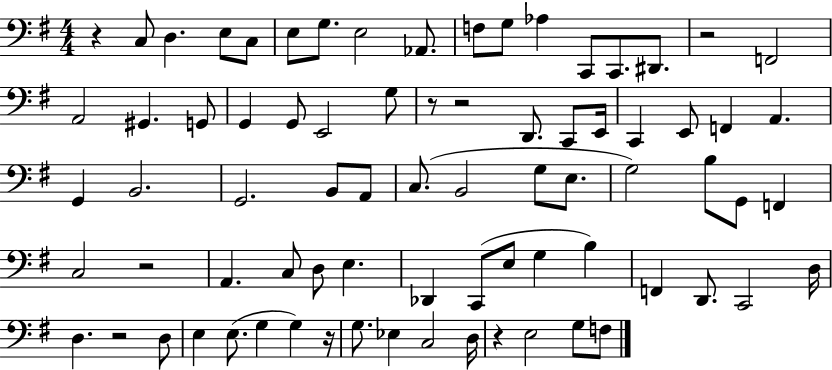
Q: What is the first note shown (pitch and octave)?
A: C3